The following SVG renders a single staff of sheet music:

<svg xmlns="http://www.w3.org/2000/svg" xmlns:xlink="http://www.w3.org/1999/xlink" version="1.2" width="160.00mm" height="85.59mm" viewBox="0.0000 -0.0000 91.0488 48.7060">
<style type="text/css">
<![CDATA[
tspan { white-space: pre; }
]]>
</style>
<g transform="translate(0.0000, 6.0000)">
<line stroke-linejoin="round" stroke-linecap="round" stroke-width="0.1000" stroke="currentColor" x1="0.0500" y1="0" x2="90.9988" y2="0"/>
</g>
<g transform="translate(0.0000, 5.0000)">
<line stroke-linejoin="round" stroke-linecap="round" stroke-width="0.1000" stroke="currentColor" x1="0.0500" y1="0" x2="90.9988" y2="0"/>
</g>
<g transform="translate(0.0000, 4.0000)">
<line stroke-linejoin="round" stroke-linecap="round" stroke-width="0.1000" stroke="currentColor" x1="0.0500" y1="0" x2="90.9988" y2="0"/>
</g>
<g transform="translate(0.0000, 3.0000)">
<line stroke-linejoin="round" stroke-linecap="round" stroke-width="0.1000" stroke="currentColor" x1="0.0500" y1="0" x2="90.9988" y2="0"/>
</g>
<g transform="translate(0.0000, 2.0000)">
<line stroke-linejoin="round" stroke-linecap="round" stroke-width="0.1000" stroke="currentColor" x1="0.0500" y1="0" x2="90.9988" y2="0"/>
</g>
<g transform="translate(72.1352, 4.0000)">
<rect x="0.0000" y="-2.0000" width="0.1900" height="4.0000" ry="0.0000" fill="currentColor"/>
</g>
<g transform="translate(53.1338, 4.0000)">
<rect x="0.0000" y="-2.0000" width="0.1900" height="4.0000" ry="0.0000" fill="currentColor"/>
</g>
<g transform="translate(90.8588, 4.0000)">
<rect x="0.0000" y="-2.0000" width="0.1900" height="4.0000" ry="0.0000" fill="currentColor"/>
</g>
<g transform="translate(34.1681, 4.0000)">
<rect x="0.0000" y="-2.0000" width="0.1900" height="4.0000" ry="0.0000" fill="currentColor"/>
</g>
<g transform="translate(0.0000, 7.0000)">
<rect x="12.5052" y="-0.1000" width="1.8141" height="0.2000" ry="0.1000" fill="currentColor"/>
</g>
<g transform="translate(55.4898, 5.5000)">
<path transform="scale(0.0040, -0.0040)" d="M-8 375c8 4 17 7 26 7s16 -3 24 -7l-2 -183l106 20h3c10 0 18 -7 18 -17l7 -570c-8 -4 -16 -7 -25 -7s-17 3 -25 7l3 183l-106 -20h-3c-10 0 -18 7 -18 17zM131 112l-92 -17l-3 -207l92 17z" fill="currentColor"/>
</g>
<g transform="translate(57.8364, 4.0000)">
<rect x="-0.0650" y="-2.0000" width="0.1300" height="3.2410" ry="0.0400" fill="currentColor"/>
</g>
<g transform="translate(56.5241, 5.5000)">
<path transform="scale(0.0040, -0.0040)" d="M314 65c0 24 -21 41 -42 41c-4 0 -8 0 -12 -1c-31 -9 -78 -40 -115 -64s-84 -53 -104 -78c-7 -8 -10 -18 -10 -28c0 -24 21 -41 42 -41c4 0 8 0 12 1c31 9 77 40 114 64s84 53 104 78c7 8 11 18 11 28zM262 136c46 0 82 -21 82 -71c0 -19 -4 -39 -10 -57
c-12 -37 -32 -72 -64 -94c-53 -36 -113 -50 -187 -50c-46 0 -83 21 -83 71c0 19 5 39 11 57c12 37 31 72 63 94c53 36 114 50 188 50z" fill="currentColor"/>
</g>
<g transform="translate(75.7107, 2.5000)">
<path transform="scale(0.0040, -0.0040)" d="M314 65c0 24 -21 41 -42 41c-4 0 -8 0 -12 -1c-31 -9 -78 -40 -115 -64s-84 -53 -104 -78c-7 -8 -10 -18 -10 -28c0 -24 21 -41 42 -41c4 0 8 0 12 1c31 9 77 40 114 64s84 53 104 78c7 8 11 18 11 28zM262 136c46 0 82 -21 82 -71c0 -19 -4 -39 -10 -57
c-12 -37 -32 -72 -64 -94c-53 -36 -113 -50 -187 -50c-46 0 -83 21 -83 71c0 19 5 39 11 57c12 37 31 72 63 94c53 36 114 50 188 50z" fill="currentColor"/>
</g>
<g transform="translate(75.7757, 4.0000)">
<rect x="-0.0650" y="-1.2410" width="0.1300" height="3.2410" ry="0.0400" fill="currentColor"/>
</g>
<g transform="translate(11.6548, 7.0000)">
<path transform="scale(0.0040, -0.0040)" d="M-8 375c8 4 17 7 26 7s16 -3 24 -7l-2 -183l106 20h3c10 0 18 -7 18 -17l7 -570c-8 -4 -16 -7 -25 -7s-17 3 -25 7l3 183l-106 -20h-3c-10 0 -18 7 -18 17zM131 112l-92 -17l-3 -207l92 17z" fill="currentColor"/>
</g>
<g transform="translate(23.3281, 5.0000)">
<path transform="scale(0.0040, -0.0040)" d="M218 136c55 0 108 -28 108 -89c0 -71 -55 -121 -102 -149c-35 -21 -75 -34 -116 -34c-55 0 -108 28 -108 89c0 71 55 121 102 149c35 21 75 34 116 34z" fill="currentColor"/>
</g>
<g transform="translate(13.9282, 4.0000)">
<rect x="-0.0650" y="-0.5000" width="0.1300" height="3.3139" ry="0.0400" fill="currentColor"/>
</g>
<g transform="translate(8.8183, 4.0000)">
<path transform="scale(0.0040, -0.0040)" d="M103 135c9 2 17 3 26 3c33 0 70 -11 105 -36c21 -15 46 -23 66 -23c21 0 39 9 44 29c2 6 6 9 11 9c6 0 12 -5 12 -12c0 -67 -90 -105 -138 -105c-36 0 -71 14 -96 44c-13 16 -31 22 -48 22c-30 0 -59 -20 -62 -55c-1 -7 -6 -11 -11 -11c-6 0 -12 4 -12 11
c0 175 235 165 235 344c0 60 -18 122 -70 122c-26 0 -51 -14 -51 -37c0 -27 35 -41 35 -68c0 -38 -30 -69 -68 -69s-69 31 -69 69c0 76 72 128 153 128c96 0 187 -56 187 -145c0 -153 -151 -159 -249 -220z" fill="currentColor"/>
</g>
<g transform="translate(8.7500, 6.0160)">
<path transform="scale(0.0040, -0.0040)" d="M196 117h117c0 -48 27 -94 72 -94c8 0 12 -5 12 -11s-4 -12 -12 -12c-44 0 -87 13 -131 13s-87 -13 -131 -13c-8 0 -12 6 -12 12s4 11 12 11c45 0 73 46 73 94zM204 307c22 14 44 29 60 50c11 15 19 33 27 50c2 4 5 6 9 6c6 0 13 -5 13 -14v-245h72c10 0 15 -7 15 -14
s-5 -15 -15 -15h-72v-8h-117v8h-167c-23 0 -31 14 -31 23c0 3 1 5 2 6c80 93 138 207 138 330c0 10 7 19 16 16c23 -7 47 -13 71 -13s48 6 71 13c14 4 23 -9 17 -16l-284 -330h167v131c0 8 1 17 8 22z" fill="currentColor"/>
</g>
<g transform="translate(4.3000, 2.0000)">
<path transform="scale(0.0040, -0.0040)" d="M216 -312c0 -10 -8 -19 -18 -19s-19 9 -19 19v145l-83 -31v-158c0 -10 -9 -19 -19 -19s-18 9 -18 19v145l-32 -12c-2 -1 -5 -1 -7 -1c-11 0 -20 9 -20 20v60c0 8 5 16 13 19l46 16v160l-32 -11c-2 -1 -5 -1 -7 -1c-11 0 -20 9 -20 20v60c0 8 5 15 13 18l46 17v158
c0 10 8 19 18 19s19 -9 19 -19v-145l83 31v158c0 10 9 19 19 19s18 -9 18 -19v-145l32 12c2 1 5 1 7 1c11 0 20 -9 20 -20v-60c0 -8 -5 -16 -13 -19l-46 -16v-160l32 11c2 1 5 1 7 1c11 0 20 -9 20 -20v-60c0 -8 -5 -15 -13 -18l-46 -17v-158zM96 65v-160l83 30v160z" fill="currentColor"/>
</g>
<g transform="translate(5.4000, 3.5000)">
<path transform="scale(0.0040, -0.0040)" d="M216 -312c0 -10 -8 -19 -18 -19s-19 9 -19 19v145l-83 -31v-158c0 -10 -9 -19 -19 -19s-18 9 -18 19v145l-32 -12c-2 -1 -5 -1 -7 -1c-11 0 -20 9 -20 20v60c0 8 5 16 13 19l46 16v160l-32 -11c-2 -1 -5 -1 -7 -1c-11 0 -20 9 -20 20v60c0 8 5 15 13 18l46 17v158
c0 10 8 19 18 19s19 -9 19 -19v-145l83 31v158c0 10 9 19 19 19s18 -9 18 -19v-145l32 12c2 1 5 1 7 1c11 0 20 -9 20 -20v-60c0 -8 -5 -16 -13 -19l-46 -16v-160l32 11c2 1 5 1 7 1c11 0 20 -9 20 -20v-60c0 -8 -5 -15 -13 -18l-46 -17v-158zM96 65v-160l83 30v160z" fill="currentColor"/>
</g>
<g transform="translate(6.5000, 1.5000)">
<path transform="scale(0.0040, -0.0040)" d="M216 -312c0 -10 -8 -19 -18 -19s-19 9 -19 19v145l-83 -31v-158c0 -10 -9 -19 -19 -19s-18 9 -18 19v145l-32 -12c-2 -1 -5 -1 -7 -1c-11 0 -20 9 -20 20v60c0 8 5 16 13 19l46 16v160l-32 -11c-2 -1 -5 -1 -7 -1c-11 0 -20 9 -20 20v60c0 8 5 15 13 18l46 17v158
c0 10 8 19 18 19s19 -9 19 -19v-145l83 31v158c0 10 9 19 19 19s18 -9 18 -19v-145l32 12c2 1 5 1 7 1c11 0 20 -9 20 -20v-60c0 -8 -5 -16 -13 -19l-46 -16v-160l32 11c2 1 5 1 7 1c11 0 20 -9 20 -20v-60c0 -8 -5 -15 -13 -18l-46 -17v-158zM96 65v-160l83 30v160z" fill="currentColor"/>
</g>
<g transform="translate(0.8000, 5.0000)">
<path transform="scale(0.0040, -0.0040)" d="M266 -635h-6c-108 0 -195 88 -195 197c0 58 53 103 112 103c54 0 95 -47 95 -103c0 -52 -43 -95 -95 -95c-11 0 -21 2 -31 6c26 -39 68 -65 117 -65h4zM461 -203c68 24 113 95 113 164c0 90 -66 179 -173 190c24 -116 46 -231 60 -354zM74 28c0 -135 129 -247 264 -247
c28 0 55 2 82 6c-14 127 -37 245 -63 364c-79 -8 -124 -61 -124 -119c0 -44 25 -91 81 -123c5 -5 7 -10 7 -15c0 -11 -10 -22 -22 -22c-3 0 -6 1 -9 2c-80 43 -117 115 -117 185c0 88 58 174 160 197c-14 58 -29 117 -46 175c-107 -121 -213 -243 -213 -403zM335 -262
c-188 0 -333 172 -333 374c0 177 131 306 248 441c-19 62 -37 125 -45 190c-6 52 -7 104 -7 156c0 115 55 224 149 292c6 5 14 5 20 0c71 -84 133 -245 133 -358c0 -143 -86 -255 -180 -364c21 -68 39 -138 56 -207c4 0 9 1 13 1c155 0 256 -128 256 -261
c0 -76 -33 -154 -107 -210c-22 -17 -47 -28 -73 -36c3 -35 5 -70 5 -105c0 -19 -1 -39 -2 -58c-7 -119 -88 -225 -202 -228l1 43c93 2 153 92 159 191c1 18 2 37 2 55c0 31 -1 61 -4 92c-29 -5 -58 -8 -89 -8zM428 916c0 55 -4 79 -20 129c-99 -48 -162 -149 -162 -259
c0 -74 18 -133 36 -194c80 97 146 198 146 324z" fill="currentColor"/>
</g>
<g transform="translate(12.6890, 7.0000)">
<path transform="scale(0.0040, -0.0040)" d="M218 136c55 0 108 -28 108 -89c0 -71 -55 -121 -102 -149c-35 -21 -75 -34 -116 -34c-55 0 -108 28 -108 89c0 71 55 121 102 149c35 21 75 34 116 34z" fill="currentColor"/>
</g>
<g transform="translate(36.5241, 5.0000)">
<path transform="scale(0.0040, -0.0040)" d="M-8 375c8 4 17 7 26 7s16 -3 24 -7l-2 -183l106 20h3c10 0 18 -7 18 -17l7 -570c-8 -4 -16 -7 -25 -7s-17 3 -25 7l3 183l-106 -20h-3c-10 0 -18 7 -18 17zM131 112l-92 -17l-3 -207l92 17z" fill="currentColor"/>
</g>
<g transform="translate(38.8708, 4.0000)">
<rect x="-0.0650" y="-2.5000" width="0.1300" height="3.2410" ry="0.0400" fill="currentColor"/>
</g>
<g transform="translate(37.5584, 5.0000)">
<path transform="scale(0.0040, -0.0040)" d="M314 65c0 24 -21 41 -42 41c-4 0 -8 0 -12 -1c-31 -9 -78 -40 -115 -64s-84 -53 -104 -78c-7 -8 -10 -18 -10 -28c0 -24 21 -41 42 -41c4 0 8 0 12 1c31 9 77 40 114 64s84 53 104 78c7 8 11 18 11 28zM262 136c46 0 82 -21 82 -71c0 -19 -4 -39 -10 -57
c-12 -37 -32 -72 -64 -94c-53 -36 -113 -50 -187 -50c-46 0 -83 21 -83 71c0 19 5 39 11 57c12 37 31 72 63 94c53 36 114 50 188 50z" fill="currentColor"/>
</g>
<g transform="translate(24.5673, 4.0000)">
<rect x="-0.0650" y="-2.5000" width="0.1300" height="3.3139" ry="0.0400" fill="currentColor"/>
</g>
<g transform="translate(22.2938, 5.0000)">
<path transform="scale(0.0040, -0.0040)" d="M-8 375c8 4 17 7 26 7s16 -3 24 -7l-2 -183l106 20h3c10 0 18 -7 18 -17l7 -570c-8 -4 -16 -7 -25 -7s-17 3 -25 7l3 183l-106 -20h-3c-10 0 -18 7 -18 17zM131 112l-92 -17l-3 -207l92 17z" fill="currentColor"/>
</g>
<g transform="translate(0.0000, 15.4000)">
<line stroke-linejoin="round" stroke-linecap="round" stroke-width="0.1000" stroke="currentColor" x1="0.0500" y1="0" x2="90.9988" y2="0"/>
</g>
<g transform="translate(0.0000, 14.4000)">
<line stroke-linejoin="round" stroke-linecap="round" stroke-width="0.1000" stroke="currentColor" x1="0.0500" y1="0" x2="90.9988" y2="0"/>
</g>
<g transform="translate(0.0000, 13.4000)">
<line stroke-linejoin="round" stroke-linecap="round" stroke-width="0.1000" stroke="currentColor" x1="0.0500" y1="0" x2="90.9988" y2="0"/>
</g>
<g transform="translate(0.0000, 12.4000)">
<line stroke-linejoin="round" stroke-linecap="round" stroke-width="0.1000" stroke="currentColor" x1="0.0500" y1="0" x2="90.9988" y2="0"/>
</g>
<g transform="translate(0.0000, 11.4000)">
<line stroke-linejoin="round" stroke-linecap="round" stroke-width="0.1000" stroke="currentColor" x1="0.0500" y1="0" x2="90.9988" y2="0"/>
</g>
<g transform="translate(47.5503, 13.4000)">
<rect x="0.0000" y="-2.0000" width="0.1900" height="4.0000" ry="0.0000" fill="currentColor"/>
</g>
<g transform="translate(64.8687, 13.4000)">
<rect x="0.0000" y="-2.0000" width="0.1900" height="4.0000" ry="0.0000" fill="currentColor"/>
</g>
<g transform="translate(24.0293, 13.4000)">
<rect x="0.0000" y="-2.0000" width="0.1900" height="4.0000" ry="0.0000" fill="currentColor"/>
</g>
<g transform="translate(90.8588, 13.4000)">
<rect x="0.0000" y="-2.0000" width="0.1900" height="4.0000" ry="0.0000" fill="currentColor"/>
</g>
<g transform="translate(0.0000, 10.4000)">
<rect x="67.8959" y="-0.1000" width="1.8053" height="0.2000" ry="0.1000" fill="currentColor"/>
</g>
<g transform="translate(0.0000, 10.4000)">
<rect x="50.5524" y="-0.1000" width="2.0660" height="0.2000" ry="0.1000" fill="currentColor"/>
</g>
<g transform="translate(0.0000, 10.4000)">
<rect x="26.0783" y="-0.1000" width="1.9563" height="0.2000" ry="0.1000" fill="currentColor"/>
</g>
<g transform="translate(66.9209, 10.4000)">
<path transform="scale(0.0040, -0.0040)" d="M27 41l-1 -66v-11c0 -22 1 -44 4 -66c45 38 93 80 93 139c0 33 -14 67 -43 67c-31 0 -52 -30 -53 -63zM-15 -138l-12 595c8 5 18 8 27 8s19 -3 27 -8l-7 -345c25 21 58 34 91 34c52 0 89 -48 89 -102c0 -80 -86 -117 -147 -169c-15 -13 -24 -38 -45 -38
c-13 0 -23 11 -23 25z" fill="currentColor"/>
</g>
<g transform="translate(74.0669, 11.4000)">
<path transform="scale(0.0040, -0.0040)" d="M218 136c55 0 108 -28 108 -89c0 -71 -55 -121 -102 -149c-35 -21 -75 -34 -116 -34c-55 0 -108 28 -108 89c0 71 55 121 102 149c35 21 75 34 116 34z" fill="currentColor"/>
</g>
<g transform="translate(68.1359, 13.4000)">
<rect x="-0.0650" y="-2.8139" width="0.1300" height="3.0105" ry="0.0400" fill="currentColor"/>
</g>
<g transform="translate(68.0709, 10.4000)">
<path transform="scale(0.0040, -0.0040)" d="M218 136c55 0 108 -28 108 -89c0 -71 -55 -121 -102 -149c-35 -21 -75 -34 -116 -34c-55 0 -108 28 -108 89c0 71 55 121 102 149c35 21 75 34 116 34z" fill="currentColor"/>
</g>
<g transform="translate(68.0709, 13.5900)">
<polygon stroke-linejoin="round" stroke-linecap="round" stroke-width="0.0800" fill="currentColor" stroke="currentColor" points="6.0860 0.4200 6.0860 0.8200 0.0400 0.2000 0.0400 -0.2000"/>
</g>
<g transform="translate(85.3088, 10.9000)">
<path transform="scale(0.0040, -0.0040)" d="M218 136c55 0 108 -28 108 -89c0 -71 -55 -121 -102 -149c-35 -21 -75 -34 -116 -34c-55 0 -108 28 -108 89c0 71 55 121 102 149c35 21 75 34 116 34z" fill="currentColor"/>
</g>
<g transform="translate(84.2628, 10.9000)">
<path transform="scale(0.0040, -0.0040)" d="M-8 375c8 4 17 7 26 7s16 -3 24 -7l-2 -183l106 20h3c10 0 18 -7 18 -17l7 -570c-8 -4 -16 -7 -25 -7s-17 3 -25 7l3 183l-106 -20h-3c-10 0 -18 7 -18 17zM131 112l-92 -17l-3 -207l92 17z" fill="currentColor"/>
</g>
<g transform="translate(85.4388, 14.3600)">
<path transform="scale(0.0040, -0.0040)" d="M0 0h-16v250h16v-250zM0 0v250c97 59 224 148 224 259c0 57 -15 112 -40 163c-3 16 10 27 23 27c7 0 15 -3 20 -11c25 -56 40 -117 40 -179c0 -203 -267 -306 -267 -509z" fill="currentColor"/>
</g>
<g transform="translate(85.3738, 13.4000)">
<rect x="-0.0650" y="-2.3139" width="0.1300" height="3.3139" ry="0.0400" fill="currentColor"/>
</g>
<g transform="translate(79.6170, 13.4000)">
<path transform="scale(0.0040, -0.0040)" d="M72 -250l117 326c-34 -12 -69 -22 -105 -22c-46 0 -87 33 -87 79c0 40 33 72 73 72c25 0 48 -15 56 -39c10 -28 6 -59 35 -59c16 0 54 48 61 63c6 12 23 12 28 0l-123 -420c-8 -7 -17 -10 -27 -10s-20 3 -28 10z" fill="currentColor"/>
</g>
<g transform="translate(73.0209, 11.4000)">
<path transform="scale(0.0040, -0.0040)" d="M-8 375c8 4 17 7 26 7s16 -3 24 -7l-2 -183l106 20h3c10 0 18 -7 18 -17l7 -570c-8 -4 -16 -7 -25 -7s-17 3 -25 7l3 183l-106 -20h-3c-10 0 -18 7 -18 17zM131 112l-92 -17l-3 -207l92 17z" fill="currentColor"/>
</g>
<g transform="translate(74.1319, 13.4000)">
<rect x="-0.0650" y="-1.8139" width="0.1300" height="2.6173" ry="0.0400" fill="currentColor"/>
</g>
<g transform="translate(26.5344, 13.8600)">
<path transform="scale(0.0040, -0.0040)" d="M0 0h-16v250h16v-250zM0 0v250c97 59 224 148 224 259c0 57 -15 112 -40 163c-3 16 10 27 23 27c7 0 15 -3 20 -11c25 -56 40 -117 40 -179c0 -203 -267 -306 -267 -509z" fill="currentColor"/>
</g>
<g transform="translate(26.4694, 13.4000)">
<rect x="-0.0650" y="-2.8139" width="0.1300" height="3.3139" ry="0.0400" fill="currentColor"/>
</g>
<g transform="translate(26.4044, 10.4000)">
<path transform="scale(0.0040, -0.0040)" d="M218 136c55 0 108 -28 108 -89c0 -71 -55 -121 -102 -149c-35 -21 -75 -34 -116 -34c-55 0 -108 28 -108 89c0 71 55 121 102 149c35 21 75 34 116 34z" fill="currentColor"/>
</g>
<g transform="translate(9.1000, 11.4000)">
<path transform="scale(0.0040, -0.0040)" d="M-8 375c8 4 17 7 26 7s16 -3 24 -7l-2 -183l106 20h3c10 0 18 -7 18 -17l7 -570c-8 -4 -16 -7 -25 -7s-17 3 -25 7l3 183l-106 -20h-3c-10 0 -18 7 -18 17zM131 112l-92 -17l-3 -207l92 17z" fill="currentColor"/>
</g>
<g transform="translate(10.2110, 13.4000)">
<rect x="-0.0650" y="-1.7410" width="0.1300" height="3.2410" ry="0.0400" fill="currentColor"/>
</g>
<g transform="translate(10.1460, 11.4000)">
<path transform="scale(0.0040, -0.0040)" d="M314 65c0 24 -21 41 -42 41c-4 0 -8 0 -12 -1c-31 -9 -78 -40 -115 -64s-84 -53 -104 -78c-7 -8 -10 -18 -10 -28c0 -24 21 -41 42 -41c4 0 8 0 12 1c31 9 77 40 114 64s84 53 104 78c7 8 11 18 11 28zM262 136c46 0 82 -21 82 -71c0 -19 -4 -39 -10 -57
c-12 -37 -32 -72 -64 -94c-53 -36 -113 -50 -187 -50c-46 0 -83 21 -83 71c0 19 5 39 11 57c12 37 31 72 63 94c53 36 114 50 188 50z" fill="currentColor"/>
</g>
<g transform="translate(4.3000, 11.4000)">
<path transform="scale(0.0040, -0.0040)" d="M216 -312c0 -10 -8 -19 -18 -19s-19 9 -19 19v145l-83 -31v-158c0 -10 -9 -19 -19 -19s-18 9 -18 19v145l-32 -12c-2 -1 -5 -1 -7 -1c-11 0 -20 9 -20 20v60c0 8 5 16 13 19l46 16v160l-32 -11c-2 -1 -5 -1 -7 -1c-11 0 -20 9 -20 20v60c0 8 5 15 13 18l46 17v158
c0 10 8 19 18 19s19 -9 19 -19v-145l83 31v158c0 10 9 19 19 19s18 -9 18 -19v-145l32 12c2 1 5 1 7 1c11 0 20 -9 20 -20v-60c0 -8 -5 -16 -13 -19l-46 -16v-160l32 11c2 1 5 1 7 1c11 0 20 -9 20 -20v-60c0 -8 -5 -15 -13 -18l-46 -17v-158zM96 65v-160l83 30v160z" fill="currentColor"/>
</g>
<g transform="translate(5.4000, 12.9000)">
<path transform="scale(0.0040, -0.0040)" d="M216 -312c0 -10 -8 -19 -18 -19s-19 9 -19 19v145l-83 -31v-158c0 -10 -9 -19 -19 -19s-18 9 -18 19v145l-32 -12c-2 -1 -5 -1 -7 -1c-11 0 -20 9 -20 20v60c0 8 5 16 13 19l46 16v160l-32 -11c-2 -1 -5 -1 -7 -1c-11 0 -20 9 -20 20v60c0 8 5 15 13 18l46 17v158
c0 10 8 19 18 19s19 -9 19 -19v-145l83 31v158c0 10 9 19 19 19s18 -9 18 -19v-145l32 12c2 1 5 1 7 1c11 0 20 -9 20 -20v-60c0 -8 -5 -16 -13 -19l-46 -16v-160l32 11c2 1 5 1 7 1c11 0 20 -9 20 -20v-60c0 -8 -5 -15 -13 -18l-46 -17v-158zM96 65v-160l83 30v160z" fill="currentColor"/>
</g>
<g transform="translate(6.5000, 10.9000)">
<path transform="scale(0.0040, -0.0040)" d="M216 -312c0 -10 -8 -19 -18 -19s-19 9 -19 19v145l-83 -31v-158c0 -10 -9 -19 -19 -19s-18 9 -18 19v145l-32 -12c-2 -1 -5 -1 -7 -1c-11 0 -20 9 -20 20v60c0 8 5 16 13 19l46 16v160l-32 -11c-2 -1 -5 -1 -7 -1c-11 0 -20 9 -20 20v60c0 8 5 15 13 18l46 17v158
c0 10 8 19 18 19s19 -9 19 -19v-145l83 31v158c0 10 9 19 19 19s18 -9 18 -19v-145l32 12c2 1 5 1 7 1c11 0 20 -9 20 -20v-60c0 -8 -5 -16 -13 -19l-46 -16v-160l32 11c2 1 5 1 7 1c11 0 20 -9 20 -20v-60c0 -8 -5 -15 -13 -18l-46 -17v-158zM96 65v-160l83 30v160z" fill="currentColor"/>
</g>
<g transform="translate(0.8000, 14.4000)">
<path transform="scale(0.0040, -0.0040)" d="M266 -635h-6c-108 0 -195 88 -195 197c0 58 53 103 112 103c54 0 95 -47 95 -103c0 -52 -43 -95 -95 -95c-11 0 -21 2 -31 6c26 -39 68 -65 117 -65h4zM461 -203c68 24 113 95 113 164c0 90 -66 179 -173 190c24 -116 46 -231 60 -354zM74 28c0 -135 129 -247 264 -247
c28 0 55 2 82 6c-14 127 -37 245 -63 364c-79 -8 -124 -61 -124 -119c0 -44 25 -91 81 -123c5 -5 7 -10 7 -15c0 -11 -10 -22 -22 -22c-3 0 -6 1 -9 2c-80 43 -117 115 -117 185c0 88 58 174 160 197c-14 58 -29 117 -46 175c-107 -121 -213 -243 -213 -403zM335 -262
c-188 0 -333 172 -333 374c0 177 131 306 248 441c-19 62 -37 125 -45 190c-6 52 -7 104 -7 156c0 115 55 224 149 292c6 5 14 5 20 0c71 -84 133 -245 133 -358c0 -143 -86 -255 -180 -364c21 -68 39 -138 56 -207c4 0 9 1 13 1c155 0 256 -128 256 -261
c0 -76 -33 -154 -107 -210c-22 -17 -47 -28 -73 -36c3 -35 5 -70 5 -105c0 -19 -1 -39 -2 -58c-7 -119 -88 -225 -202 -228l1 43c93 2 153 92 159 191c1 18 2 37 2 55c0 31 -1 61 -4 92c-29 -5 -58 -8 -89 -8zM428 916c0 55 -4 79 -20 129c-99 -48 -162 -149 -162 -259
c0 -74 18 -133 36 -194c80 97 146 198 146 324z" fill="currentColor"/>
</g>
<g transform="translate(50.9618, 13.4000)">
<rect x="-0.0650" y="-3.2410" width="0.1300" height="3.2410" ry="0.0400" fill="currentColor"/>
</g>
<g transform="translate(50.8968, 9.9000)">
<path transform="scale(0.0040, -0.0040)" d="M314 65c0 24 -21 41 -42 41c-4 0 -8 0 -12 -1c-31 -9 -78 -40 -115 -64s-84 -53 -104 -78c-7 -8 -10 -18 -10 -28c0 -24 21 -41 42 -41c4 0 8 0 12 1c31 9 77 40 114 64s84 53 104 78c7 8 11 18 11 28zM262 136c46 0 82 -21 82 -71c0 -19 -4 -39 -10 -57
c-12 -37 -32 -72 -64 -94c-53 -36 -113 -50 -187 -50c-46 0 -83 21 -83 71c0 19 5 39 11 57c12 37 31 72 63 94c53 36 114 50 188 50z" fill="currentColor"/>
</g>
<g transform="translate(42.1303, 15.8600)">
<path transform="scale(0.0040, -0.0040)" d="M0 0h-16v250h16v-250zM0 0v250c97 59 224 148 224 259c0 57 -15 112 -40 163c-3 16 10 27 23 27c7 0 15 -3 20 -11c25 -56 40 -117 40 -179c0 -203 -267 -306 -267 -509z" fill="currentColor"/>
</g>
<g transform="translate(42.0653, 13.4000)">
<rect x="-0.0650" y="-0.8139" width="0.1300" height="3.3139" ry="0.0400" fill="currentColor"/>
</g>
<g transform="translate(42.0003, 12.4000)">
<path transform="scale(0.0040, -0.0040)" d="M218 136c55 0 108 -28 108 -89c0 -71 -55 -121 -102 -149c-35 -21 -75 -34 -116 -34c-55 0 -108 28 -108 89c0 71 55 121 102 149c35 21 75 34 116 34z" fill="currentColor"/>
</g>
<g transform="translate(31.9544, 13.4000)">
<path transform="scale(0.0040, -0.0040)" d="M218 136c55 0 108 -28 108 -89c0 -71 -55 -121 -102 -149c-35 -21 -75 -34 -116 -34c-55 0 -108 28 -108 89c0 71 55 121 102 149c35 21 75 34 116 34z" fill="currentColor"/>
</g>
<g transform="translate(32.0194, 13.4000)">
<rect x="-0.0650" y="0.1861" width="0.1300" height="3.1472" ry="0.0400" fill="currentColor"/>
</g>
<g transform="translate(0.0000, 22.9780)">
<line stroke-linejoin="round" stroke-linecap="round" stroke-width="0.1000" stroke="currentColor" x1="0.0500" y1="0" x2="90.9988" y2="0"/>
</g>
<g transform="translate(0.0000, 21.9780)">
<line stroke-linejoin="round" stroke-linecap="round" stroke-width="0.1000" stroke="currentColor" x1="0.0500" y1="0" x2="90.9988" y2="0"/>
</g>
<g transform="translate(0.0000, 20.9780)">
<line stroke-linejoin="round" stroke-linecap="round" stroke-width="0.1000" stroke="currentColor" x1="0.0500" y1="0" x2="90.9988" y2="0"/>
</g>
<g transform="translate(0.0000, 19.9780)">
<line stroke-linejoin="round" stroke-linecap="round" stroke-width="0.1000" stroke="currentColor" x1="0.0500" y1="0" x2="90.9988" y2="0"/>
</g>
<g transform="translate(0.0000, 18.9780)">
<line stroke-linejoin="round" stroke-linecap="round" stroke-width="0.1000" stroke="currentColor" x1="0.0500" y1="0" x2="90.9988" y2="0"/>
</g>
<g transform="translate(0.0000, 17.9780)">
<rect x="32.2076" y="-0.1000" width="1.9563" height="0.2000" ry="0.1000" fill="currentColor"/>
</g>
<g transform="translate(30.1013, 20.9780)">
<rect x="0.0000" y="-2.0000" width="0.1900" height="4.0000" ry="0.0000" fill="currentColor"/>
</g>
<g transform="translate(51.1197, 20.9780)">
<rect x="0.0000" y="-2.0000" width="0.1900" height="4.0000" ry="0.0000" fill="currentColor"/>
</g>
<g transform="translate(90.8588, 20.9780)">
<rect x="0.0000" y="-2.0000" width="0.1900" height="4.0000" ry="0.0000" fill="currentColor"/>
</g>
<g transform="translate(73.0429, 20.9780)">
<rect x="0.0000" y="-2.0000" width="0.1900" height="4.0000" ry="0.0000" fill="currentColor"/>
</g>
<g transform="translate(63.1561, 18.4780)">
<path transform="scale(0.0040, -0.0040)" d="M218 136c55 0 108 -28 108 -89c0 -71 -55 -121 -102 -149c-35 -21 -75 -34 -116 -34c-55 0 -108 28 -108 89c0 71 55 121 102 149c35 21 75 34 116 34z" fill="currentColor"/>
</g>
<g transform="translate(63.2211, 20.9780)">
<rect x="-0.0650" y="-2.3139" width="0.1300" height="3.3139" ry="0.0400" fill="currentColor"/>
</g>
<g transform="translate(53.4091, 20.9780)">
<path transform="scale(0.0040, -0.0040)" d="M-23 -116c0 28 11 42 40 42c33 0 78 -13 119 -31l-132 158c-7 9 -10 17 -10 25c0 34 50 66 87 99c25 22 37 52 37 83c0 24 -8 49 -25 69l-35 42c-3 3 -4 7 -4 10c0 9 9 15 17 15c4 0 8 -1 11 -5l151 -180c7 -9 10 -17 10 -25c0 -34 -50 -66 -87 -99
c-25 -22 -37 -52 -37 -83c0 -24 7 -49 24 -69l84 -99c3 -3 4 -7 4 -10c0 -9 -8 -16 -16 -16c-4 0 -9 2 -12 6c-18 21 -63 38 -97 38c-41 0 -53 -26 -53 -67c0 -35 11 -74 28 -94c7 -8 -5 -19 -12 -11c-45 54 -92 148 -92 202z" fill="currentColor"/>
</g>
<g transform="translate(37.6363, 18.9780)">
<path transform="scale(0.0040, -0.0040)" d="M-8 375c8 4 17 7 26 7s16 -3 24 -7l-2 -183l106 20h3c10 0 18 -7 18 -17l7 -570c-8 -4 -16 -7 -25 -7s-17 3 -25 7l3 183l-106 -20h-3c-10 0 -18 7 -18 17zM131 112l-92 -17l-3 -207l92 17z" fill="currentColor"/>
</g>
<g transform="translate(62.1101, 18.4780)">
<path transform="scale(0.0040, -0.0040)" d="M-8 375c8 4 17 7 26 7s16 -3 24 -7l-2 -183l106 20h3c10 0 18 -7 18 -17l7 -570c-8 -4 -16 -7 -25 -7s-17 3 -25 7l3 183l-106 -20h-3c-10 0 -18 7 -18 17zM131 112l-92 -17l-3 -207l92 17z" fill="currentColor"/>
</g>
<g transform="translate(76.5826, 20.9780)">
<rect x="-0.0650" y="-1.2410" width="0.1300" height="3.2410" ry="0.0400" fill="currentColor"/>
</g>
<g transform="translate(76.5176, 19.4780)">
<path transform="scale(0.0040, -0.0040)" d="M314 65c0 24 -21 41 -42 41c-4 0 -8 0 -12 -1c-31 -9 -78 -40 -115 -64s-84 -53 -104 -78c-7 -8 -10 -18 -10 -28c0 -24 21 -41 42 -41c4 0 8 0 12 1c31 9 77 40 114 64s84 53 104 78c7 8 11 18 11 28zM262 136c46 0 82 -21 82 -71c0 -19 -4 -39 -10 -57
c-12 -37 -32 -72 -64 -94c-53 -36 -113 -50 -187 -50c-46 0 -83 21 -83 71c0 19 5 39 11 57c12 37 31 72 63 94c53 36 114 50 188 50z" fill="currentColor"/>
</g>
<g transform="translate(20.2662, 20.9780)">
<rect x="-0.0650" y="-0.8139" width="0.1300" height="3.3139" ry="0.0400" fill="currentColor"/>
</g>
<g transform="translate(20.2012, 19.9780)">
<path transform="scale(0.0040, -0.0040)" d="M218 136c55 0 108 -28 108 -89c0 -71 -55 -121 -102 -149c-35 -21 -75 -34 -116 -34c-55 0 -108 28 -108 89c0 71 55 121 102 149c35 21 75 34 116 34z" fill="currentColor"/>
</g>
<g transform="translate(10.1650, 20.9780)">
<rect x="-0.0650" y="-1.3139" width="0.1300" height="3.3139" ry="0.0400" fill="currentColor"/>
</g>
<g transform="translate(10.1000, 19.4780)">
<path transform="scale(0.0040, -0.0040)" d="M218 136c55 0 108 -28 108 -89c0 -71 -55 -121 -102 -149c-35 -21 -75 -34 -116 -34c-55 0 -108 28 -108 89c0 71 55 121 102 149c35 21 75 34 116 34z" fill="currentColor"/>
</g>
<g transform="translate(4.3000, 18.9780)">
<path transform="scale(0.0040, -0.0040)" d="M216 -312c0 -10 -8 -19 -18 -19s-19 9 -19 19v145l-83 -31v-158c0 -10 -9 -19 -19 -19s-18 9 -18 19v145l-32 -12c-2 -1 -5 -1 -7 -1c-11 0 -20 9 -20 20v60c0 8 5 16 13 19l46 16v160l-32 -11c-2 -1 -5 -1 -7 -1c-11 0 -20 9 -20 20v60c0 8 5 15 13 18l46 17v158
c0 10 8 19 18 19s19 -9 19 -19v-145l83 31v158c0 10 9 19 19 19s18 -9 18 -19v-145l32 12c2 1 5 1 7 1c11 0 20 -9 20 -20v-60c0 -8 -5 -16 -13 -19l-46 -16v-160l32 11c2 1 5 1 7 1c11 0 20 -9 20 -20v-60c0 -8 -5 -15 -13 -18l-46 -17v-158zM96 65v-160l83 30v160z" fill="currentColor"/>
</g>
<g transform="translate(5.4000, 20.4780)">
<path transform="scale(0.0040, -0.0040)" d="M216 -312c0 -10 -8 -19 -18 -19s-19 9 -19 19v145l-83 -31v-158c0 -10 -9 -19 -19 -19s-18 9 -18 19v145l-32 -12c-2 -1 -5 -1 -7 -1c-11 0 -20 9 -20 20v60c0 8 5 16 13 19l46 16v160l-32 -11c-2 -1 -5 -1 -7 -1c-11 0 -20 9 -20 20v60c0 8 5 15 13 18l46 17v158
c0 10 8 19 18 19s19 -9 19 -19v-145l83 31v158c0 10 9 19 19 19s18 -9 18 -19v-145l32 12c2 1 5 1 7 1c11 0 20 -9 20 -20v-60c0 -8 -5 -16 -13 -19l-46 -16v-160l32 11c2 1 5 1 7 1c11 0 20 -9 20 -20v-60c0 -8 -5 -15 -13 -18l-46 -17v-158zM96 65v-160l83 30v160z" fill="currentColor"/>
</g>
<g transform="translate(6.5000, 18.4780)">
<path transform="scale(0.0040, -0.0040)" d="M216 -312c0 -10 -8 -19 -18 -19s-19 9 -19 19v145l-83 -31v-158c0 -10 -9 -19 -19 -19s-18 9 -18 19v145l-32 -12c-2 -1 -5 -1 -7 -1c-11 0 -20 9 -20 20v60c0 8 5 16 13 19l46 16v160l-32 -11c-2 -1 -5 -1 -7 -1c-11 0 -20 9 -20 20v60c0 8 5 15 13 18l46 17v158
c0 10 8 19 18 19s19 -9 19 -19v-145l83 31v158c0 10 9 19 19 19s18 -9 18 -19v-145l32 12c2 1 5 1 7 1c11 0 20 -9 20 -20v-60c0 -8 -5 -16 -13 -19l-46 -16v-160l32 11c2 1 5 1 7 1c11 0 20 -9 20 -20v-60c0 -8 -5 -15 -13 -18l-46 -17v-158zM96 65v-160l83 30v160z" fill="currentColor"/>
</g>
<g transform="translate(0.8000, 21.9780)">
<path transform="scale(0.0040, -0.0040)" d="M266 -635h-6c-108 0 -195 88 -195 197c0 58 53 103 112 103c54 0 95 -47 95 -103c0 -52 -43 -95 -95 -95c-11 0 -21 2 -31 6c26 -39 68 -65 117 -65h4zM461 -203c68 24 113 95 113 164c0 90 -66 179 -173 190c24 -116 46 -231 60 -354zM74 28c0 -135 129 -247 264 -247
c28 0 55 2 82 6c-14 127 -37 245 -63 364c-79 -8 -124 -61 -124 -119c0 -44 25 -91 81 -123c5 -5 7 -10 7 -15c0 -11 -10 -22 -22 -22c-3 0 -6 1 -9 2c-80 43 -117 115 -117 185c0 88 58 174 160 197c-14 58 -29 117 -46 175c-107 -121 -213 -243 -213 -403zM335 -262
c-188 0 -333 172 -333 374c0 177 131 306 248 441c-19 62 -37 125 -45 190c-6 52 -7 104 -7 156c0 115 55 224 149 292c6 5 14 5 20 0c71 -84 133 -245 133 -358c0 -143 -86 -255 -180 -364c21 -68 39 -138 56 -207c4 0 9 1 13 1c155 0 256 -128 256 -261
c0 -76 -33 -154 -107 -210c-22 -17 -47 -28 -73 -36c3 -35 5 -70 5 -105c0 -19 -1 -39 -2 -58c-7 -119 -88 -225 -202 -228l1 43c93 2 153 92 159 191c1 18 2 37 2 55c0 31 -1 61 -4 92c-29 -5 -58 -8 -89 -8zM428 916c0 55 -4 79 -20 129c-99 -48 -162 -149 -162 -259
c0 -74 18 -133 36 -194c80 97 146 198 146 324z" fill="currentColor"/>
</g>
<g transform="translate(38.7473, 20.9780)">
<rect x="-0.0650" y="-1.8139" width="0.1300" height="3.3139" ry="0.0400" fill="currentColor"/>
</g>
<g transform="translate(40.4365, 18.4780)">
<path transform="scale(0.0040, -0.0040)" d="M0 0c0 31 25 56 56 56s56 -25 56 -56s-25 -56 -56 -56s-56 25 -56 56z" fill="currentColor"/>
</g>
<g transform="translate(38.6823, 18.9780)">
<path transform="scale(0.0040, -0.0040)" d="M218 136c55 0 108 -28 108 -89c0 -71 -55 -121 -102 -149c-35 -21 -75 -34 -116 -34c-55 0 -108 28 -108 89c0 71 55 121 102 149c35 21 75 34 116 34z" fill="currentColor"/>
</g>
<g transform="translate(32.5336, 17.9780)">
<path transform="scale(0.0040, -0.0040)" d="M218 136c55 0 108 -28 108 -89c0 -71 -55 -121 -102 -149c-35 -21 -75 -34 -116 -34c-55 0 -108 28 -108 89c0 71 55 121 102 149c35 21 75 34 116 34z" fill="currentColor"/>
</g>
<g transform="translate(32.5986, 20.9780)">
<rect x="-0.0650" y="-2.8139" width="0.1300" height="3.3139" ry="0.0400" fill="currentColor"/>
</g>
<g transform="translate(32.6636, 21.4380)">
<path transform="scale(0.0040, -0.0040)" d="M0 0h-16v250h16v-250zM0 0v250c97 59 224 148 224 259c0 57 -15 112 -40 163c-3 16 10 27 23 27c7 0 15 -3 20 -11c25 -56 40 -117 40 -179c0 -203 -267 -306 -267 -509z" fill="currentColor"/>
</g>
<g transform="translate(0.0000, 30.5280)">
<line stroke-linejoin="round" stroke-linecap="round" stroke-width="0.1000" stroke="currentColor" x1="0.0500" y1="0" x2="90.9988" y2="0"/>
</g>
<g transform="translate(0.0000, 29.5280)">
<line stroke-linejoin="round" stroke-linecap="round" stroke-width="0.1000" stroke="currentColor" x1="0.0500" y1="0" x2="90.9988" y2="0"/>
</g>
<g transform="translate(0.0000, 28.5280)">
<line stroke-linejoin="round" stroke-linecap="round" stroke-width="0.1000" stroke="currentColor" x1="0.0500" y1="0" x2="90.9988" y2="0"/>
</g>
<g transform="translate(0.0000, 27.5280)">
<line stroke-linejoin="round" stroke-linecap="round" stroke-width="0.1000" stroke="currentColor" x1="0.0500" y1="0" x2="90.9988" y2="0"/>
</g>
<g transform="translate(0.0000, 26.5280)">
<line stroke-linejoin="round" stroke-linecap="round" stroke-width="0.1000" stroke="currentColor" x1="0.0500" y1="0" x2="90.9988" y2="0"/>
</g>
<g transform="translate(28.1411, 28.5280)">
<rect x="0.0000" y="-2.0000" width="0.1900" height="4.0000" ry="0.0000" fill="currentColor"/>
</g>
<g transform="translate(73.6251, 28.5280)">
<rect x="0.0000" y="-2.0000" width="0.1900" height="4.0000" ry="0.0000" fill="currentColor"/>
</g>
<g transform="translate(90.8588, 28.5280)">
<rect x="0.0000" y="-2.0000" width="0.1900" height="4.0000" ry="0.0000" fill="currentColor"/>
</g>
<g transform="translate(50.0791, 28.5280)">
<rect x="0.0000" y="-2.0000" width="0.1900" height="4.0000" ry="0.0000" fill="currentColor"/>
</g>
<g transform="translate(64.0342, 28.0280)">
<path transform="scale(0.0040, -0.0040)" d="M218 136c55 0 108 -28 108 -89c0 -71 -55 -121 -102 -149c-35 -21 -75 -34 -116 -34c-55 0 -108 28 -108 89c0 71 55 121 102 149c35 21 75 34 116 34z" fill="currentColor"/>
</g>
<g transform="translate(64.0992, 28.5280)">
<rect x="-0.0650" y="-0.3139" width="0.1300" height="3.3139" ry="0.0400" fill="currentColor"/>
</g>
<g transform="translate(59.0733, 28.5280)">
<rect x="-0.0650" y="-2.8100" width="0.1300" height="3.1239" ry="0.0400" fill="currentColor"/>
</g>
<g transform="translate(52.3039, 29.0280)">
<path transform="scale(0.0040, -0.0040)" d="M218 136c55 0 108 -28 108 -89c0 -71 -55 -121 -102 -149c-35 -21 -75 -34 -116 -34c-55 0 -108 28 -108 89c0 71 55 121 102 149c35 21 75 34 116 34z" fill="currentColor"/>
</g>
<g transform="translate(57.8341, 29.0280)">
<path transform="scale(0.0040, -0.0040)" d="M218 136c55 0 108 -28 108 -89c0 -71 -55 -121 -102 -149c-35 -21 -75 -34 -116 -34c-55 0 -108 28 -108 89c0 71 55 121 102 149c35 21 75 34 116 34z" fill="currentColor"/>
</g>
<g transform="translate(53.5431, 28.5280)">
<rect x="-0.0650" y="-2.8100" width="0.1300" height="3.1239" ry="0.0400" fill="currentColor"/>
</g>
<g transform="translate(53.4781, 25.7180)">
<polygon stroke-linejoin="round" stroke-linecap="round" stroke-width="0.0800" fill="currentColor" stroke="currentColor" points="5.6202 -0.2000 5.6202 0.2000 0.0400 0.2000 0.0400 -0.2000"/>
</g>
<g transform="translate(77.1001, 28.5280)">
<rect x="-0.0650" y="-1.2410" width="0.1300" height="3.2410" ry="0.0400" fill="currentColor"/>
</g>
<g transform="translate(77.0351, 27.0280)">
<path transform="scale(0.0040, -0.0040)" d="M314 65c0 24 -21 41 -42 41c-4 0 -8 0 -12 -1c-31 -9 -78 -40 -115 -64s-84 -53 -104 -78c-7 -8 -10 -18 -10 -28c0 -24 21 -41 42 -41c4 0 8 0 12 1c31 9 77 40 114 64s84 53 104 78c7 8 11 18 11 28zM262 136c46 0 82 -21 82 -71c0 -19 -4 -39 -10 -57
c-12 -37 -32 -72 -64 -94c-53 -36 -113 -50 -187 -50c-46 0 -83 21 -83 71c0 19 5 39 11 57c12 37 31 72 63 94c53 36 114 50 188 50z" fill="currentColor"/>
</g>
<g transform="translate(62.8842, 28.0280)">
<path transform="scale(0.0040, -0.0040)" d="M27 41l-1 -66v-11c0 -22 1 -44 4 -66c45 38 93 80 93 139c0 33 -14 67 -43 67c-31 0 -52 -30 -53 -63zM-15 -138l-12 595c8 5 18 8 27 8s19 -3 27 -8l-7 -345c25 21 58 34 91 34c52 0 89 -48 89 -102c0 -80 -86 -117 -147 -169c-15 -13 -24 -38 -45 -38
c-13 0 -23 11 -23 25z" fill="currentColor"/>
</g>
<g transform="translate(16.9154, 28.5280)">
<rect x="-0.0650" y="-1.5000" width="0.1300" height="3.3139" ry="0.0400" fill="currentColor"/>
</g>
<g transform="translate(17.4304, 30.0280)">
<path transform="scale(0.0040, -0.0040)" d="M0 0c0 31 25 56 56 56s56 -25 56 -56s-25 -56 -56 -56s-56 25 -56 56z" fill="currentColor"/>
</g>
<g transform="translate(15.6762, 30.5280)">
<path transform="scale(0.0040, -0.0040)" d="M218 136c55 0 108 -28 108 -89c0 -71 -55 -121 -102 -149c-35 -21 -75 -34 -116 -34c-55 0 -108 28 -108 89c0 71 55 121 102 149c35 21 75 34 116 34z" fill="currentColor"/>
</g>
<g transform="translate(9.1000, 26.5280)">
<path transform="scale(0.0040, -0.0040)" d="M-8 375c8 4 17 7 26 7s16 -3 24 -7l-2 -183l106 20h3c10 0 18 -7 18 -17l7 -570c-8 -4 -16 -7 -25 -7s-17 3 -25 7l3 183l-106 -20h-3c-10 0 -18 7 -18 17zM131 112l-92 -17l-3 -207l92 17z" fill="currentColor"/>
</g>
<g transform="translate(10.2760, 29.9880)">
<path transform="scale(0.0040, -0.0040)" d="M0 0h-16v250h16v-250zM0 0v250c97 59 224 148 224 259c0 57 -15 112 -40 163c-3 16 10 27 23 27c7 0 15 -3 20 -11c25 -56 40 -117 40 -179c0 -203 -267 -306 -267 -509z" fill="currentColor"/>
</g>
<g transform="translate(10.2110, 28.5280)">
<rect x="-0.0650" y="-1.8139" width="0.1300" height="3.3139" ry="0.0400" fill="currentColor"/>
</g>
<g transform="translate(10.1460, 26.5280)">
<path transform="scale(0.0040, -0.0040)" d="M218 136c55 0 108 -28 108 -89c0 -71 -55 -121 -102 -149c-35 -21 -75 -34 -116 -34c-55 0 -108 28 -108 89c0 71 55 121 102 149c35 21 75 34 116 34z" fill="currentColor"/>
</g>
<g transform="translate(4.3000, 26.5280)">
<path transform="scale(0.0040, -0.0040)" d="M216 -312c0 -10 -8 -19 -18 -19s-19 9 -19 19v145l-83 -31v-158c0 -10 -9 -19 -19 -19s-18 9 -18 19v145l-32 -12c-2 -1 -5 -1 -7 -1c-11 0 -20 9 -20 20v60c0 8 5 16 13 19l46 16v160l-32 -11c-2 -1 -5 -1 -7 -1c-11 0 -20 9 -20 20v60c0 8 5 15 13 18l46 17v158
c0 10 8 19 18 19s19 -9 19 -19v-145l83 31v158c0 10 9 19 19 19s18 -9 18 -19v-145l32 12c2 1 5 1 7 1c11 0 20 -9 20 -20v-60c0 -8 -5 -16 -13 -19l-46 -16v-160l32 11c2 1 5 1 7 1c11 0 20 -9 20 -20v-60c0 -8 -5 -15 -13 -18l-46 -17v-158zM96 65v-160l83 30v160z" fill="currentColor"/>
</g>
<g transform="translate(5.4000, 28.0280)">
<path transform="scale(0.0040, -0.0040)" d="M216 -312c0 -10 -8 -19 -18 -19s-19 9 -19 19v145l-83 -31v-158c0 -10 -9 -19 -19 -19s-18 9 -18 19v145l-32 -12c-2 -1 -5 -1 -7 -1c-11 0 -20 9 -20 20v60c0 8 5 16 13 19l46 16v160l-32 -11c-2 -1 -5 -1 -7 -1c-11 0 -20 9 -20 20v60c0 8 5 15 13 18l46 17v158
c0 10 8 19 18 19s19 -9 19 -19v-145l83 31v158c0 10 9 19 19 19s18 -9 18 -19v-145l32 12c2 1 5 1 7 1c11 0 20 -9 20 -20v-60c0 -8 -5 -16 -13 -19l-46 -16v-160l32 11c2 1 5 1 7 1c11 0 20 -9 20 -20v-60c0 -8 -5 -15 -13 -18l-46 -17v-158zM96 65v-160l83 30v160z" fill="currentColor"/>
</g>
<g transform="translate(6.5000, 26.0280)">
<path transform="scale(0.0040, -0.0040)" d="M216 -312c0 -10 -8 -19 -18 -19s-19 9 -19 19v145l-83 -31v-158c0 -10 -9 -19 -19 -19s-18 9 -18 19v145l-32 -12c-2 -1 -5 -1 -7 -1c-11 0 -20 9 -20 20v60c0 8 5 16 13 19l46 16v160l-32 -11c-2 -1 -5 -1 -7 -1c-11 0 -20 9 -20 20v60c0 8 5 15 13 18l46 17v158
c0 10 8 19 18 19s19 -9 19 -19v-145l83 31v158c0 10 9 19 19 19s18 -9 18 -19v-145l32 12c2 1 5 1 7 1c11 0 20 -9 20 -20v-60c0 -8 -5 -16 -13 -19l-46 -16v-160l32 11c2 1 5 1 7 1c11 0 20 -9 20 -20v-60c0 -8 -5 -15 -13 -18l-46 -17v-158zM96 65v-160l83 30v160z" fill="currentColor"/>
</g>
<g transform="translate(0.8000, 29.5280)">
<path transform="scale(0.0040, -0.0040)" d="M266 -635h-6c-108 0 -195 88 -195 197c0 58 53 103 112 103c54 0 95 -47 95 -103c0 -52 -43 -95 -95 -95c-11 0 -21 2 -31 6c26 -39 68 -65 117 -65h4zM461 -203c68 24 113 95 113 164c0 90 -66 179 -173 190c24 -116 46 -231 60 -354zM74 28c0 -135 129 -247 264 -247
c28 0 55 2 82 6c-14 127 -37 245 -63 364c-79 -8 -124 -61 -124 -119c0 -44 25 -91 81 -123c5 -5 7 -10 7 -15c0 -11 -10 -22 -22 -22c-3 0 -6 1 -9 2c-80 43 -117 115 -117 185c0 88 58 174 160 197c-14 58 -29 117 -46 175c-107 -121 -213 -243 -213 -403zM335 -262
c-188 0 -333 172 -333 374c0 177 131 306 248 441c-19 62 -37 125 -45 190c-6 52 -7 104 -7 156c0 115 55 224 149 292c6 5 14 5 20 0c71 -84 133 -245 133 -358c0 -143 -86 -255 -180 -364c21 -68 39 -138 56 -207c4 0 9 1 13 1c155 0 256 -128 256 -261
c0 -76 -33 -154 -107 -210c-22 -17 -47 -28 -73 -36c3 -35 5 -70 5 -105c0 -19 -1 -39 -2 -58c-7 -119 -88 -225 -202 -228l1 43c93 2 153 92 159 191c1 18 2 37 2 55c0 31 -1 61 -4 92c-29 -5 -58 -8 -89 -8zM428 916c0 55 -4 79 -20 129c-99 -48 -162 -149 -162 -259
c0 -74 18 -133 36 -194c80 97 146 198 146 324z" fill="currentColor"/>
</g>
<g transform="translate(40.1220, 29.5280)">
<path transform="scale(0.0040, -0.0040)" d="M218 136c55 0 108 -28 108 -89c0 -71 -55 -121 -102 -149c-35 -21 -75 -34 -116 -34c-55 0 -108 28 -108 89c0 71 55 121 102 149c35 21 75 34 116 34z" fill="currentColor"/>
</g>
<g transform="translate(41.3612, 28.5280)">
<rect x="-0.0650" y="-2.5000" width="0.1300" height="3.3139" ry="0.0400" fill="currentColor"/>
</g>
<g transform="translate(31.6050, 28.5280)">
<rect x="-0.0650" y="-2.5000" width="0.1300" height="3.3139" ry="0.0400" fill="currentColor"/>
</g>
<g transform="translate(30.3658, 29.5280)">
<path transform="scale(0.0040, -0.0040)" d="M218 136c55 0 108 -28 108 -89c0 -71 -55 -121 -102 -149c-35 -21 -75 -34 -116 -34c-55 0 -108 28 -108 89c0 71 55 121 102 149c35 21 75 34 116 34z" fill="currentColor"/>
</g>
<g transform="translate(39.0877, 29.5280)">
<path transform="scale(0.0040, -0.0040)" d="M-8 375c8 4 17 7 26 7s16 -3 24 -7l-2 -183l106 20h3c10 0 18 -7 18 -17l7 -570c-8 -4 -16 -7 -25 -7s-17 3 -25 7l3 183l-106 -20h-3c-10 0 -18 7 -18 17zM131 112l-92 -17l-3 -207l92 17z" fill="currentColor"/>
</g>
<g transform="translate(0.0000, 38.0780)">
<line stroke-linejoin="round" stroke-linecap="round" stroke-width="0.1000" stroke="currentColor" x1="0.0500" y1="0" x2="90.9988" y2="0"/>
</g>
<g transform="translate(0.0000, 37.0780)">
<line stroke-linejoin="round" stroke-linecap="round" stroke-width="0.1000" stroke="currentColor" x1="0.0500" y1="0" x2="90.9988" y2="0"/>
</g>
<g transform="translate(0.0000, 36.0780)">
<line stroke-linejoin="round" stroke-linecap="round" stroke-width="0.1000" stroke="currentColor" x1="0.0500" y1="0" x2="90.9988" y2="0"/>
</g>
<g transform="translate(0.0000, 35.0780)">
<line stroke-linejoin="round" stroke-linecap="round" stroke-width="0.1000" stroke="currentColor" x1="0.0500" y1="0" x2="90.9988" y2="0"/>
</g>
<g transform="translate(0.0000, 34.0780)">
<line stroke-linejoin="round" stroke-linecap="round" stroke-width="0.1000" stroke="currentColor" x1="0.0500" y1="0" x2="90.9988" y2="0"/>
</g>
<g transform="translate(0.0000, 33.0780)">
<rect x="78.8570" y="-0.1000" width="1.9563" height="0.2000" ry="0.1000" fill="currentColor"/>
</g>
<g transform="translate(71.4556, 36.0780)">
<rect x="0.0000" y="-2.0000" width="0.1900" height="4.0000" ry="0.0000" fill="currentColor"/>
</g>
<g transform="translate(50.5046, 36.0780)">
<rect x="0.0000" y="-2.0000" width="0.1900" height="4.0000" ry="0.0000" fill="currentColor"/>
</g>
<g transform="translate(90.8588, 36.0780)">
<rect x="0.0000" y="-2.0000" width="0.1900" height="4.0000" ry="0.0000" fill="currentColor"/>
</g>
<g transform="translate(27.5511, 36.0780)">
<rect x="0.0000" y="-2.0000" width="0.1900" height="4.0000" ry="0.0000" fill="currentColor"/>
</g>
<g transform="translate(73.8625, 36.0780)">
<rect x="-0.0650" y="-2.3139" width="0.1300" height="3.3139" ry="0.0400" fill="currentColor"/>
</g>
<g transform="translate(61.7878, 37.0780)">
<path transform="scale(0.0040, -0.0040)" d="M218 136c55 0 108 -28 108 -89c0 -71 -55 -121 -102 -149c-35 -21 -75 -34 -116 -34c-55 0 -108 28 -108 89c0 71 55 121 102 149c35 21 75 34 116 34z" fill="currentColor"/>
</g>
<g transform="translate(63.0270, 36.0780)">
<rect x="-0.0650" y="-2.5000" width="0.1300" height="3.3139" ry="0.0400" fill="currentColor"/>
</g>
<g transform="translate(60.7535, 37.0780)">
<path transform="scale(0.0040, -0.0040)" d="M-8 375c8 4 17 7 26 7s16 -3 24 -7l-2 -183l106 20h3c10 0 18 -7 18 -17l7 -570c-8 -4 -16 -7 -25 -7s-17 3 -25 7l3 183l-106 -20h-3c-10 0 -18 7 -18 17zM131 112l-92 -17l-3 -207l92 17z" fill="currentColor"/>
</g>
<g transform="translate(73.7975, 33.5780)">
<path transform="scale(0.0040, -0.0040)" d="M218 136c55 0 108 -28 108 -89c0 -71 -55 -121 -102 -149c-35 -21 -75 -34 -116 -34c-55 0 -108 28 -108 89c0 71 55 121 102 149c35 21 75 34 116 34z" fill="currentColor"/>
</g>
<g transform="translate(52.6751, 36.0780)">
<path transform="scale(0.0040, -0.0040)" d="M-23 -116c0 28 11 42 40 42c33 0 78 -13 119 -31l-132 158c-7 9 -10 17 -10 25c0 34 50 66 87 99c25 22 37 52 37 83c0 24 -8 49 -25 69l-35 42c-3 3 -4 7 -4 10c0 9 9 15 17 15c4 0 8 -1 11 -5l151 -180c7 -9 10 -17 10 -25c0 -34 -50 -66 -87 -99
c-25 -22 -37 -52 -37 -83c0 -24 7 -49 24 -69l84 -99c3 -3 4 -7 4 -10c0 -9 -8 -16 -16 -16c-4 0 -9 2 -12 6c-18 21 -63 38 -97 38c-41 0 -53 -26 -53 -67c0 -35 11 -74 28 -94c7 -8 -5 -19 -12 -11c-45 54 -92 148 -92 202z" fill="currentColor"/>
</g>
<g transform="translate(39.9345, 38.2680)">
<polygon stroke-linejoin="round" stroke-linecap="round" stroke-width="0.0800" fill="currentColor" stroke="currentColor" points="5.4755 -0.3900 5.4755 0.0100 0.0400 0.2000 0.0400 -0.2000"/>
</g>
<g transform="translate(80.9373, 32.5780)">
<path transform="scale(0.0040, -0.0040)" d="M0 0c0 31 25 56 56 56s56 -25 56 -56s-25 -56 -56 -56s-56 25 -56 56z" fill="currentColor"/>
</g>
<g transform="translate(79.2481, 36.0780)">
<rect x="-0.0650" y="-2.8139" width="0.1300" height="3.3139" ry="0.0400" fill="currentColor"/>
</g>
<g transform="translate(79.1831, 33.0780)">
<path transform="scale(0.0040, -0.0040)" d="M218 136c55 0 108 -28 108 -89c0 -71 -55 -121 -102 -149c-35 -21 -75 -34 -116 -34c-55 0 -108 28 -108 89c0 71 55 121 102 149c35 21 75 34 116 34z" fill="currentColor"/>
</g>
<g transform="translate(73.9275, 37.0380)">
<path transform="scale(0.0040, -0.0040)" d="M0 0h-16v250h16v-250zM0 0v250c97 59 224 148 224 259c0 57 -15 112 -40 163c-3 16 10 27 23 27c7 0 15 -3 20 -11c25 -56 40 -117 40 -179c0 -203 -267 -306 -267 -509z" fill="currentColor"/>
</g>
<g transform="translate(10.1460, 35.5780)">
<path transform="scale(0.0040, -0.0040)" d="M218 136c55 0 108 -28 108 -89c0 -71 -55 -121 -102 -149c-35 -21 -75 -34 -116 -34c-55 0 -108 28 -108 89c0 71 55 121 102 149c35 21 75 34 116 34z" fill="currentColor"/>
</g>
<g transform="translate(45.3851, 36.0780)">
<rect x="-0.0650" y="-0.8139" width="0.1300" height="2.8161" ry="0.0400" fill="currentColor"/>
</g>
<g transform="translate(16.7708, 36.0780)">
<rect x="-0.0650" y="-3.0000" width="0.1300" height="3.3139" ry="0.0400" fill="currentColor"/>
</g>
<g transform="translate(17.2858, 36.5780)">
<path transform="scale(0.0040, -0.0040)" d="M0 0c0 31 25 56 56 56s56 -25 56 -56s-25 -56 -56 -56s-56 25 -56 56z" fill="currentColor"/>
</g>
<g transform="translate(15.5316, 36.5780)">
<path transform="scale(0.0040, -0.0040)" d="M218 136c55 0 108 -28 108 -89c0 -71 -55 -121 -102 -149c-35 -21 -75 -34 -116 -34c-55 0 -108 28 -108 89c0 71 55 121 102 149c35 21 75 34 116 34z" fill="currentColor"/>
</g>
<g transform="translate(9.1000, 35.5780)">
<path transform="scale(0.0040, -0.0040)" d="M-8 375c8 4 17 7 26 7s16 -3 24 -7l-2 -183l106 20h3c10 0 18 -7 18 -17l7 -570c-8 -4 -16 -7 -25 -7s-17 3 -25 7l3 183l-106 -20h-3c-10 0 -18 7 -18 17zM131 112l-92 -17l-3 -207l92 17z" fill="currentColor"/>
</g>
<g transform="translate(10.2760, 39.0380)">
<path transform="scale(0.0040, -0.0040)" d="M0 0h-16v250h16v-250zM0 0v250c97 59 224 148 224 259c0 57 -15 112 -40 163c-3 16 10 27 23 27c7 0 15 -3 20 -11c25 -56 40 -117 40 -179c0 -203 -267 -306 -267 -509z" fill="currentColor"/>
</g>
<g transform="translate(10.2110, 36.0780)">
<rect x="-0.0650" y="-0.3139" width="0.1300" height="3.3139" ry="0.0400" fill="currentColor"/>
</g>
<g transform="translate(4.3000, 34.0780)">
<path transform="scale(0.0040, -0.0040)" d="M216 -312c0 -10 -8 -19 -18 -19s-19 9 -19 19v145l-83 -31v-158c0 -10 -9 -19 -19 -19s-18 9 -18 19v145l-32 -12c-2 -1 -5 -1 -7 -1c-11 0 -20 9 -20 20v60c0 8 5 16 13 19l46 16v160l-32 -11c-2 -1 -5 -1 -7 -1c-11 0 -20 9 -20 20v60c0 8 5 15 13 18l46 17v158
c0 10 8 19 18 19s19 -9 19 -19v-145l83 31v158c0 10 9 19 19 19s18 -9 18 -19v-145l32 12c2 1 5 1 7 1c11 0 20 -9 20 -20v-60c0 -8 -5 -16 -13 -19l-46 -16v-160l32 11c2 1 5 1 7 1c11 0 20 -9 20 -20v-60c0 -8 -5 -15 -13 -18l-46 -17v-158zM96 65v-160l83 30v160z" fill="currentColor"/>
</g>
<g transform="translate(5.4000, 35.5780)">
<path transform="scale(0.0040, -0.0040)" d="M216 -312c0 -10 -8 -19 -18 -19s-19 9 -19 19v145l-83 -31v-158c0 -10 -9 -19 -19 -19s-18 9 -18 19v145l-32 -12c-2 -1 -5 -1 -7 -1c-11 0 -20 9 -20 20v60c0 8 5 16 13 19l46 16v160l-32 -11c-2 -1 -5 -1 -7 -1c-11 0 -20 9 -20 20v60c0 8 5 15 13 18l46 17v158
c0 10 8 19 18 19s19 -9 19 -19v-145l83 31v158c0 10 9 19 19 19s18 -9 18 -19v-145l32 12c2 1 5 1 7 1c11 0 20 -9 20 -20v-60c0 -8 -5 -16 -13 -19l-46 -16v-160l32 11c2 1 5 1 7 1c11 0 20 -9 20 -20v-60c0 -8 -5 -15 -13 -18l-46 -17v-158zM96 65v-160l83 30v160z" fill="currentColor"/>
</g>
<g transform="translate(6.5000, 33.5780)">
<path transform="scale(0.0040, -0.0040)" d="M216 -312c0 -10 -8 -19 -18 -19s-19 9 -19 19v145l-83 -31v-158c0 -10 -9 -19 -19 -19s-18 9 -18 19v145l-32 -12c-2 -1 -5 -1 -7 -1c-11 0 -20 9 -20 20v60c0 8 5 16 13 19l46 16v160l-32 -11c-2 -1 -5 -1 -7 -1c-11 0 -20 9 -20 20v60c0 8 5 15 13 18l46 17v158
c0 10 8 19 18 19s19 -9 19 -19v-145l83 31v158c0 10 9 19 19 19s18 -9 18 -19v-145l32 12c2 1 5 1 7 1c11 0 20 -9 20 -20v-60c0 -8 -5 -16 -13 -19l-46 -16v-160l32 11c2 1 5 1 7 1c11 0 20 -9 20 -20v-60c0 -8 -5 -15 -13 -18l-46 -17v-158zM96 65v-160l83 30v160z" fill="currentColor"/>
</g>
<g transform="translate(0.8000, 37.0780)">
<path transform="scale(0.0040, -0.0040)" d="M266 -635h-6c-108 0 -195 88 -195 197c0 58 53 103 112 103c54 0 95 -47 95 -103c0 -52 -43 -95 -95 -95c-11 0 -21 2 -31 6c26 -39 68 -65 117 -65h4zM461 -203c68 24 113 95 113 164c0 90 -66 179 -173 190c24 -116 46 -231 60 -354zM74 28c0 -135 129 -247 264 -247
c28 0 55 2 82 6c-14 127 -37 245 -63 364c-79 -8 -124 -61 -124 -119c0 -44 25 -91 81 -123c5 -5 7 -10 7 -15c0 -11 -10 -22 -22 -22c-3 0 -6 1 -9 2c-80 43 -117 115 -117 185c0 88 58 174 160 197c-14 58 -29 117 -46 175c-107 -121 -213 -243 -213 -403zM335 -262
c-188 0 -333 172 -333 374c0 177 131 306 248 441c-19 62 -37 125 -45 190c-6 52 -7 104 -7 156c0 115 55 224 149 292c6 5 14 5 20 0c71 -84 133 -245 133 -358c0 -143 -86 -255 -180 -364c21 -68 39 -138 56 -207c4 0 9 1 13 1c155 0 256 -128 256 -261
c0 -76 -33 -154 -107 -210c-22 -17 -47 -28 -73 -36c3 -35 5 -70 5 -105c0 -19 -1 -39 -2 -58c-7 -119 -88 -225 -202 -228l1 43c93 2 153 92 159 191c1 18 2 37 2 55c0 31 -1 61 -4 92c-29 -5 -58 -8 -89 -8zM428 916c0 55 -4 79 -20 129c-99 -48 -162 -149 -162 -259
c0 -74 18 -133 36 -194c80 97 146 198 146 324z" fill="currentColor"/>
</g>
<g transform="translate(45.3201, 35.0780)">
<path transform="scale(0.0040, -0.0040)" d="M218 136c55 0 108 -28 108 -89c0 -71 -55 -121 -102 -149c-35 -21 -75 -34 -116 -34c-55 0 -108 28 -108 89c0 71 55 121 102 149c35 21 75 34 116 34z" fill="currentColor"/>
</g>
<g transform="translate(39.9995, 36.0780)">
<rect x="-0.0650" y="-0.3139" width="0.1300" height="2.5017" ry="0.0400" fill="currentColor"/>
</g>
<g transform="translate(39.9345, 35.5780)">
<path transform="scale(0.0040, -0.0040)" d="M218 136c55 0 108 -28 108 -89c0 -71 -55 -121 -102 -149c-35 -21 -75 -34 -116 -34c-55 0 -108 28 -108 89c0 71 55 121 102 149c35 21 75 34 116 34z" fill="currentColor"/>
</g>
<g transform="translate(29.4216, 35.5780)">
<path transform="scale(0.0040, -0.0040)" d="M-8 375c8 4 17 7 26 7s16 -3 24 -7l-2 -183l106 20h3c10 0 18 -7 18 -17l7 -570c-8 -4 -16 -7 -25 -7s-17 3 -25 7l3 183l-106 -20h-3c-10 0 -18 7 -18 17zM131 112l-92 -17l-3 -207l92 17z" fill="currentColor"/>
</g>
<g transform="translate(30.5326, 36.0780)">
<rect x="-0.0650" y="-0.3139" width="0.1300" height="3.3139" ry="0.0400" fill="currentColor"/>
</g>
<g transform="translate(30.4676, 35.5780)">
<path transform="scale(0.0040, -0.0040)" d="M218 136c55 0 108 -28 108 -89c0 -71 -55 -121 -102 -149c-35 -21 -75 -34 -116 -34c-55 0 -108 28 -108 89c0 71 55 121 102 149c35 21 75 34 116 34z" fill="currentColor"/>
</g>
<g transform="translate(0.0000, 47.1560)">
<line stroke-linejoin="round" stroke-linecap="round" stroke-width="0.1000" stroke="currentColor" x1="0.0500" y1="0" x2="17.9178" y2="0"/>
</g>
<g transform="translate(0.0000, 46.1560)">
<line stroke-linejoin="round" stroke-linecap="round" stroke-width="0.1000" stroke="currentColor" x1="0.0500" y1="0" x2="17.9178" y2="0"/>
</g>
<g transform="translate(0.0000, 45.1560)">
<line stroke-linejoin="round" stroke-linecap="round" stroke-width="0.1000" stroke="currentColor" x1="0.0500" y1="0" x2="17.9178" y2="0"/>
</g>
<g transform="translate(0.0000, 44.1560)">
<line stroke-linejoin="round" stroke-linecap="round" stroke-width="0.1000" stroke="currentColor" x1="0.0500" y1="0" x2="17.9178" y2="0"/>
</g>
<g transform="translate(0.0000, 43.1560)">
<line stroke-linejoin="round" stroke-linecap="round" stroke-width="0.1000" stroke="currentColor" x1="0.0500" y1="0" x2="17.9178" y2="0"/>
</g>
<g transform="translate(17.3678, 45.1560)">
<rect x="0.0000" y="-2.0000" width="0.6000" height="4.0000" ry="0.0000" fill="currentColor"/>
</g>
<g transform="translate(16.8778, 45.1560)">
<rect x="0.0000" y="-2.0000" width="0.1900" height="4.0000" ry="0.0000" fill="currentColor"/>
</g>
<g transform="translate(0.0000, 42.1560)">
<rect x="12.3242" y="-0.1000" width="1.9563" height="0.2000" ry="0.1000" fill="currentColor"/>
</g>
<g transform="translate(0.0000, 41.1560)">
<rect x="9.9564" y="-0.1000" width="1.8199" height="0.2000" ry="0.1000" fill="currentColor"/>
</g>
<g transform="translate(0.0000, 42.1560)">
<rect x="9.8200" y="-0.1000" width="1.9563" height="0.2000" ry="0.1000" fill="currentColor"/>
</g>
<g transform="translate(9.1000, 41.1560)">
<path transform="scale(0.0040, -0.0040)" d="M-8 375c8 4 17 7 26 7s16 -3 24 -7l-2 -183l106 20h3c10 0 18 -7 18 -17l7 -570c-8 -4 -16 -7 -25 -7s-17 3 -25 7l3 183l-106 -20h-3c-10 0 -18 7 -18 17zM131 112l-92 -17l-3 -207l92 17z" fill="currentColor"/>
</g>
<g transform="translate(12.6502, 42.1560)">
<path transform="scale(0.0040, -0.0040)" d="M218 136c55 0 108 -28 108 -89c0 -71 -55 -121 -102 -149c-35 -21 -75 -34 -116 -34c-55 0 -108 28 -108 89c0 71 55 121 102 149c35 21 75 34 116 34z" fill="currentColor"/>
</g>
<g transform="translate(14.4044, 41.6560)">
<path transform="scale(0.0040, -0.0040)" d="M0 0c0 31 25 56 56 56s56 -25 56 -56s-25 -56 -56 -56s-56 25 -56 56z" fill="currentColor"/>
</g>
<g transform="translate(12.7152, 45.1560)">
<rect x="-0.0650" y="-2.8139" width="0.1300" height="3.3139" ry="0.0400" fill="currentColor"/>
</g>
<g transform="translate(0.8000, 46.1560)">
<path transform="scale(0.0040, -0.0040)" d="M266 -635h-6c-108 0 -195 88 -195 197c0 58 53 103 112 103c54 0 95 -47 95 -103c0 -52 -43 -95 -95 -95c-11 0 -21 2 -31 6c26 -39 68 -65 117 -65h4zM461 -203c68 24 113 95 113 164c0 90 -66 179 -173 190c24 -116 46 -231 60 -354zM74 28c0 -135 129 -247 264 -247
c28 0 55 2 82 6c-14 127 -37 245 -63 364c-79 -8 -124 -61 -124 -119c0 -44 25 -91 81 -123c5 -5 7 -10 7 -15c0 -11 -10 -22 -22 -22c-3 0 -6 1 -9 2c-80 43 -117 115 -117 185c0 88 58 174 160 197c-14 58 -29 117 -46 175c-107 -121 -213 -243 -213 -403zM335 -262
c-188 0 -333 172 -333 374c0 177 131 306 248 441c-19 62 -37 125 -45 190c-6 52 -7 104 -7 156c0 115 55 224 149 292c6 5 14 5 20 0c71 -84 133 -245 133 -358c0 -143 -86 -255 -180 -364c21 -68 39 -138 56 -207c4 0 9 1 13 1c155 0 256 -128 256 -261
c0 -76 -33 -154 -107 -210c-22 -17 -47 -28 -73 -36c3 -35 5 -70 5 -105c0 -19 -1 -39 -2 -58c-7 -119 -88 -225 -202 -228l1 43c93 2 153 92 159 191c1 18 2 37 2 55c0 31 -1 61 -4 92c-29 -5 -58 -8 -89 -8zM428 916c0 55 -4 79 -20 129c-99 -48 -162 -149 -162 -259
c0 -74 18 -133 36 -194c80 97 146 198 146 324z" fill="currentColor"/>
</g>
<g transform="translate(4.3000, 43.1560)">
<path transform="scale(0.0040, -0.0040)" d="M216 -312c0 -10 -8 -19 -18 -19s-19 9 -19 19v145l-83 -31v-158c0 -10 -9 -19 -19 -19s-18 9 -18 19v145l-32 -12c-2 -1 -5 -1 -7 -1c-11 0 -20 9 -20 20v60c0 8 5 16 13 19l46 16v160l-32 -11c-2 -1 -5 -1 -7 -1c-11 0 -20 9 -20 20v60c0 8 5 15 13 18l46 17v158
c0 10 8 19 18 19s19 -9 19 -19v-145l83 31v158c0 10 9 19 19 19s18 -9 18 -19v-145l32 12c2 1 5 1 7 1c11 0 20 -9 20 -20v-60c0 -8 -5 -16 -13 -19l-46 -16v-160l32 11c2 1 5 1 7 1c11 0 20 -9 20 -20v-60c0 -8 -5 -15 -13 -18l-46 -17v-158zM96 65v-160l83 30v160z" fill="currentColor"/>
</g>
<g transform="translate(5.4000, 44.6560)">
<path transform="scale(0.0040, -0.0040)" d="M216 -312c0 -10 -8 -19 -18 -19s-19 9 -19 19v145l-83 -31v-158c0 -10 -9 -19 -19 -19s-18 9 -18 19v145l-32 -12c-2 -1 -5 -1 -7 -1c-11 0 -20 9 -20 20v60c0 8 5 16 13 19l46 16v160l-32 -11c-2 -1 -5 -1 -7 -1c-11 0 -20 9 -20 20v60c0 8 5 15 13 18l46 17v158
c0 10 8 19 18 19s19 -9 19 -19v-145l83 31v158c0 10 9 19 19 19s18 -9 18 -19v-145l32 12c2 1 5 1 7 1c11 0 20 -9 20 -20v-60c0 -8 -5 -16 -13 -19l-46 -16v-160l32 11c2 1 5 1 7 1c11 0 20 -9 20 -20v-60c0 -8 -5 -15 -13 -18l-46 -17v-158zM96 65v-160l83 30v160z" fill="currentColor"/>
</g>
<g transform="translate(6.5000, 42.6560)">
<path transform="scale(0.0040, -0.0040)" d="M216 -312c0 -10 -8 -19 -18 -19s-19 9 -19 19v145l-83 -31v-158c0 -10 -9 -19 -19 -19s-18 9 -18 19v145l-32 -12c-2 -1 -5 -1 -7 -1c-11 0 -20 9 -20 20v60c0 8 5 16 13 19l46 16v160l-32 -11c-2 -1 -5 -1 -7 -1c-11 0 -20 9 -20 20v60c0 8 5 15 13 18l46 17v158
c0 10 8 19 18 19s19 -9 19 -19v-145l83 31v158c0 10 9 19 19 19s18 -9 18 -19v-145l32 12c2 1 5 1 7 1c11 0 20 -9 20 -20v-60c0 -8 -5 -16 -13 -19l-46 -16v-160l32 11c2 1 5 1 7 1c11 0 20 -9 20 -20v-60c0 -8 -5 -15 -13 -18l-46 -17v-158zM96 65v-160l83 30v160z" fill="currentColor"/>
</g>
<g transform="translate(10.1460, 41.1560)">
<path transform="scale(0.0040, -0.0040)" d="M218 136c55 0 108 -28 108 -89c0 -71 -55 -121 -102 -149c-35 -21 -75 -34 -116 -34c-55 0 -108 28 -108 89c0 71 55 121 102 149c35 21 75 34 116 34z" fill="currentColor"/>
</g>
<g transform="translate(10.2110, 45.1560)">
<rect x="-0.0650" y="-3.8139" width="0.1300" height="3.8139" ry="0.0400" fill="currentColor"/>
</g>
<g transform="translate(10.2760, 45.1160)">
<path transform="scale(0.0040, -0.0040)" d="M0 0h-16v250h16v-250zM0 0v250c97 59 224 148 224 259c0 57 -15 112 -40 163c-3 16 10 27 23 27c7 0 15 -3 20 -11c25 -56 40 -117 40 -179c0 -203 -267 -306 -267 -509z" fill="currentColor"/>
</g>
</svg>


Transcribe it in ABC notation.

X:1
T:
M:2/4
L:1/8
K:A
=C2 =G2 | =G4 | =F4 | e4 |
=f4 | a B2 d | b4 | _a =f z =g |
e2 d2 | a =f3 | z2 =g2 | e4 |
=f E3 | G2 =G2 | A A _c2 | e4 |
=c A3 | =c2 =c d | z2 =G2 | g a3 |
=c' a3 |]